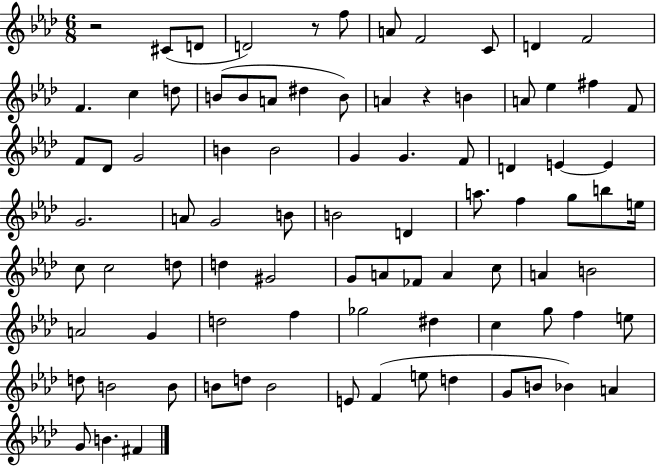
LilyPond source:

{
  \clef treble
  \numericTimeSignature
  \time 6/8
  \key aes \major
  r2 cis'8( d'8 | d'2) r8 f''8 | a'8 f'2 c'8 | d'4 f'2 | \break f'4. c''4 d''8 | b'8( b'8 a'8 dis''4 b'8) | a'4 r4 b'4 | a'8 ees''4 fis''4 f'8 | \break f'8 des'8 g'2 | b'4 b'2 | g'4 g'4. f'8 | d'4 e'4~ e'4 | \break g'2. | a'8 g'2 b'8 | b'2 d'4 | a''8. f''4 g''8 b''8 e''16 | \break c''8 c''2 d''8 | d''4 gis'2 | g'8 a'8 fes'8 a'4 c''8 | a'4 b'2 | \break a'2 g'4 | d''2 f''4 | ges''2 dis''4 | c''4 g''8 f''4 e''8 | \break d''8 b'2 b'8 | b'8 d''8 b'2 | e'8 f'4( e''8 d''4 | g'8 b'8 bes'4) a'4 | \break g'8 b'4. fis'4 | \bar "|."
}